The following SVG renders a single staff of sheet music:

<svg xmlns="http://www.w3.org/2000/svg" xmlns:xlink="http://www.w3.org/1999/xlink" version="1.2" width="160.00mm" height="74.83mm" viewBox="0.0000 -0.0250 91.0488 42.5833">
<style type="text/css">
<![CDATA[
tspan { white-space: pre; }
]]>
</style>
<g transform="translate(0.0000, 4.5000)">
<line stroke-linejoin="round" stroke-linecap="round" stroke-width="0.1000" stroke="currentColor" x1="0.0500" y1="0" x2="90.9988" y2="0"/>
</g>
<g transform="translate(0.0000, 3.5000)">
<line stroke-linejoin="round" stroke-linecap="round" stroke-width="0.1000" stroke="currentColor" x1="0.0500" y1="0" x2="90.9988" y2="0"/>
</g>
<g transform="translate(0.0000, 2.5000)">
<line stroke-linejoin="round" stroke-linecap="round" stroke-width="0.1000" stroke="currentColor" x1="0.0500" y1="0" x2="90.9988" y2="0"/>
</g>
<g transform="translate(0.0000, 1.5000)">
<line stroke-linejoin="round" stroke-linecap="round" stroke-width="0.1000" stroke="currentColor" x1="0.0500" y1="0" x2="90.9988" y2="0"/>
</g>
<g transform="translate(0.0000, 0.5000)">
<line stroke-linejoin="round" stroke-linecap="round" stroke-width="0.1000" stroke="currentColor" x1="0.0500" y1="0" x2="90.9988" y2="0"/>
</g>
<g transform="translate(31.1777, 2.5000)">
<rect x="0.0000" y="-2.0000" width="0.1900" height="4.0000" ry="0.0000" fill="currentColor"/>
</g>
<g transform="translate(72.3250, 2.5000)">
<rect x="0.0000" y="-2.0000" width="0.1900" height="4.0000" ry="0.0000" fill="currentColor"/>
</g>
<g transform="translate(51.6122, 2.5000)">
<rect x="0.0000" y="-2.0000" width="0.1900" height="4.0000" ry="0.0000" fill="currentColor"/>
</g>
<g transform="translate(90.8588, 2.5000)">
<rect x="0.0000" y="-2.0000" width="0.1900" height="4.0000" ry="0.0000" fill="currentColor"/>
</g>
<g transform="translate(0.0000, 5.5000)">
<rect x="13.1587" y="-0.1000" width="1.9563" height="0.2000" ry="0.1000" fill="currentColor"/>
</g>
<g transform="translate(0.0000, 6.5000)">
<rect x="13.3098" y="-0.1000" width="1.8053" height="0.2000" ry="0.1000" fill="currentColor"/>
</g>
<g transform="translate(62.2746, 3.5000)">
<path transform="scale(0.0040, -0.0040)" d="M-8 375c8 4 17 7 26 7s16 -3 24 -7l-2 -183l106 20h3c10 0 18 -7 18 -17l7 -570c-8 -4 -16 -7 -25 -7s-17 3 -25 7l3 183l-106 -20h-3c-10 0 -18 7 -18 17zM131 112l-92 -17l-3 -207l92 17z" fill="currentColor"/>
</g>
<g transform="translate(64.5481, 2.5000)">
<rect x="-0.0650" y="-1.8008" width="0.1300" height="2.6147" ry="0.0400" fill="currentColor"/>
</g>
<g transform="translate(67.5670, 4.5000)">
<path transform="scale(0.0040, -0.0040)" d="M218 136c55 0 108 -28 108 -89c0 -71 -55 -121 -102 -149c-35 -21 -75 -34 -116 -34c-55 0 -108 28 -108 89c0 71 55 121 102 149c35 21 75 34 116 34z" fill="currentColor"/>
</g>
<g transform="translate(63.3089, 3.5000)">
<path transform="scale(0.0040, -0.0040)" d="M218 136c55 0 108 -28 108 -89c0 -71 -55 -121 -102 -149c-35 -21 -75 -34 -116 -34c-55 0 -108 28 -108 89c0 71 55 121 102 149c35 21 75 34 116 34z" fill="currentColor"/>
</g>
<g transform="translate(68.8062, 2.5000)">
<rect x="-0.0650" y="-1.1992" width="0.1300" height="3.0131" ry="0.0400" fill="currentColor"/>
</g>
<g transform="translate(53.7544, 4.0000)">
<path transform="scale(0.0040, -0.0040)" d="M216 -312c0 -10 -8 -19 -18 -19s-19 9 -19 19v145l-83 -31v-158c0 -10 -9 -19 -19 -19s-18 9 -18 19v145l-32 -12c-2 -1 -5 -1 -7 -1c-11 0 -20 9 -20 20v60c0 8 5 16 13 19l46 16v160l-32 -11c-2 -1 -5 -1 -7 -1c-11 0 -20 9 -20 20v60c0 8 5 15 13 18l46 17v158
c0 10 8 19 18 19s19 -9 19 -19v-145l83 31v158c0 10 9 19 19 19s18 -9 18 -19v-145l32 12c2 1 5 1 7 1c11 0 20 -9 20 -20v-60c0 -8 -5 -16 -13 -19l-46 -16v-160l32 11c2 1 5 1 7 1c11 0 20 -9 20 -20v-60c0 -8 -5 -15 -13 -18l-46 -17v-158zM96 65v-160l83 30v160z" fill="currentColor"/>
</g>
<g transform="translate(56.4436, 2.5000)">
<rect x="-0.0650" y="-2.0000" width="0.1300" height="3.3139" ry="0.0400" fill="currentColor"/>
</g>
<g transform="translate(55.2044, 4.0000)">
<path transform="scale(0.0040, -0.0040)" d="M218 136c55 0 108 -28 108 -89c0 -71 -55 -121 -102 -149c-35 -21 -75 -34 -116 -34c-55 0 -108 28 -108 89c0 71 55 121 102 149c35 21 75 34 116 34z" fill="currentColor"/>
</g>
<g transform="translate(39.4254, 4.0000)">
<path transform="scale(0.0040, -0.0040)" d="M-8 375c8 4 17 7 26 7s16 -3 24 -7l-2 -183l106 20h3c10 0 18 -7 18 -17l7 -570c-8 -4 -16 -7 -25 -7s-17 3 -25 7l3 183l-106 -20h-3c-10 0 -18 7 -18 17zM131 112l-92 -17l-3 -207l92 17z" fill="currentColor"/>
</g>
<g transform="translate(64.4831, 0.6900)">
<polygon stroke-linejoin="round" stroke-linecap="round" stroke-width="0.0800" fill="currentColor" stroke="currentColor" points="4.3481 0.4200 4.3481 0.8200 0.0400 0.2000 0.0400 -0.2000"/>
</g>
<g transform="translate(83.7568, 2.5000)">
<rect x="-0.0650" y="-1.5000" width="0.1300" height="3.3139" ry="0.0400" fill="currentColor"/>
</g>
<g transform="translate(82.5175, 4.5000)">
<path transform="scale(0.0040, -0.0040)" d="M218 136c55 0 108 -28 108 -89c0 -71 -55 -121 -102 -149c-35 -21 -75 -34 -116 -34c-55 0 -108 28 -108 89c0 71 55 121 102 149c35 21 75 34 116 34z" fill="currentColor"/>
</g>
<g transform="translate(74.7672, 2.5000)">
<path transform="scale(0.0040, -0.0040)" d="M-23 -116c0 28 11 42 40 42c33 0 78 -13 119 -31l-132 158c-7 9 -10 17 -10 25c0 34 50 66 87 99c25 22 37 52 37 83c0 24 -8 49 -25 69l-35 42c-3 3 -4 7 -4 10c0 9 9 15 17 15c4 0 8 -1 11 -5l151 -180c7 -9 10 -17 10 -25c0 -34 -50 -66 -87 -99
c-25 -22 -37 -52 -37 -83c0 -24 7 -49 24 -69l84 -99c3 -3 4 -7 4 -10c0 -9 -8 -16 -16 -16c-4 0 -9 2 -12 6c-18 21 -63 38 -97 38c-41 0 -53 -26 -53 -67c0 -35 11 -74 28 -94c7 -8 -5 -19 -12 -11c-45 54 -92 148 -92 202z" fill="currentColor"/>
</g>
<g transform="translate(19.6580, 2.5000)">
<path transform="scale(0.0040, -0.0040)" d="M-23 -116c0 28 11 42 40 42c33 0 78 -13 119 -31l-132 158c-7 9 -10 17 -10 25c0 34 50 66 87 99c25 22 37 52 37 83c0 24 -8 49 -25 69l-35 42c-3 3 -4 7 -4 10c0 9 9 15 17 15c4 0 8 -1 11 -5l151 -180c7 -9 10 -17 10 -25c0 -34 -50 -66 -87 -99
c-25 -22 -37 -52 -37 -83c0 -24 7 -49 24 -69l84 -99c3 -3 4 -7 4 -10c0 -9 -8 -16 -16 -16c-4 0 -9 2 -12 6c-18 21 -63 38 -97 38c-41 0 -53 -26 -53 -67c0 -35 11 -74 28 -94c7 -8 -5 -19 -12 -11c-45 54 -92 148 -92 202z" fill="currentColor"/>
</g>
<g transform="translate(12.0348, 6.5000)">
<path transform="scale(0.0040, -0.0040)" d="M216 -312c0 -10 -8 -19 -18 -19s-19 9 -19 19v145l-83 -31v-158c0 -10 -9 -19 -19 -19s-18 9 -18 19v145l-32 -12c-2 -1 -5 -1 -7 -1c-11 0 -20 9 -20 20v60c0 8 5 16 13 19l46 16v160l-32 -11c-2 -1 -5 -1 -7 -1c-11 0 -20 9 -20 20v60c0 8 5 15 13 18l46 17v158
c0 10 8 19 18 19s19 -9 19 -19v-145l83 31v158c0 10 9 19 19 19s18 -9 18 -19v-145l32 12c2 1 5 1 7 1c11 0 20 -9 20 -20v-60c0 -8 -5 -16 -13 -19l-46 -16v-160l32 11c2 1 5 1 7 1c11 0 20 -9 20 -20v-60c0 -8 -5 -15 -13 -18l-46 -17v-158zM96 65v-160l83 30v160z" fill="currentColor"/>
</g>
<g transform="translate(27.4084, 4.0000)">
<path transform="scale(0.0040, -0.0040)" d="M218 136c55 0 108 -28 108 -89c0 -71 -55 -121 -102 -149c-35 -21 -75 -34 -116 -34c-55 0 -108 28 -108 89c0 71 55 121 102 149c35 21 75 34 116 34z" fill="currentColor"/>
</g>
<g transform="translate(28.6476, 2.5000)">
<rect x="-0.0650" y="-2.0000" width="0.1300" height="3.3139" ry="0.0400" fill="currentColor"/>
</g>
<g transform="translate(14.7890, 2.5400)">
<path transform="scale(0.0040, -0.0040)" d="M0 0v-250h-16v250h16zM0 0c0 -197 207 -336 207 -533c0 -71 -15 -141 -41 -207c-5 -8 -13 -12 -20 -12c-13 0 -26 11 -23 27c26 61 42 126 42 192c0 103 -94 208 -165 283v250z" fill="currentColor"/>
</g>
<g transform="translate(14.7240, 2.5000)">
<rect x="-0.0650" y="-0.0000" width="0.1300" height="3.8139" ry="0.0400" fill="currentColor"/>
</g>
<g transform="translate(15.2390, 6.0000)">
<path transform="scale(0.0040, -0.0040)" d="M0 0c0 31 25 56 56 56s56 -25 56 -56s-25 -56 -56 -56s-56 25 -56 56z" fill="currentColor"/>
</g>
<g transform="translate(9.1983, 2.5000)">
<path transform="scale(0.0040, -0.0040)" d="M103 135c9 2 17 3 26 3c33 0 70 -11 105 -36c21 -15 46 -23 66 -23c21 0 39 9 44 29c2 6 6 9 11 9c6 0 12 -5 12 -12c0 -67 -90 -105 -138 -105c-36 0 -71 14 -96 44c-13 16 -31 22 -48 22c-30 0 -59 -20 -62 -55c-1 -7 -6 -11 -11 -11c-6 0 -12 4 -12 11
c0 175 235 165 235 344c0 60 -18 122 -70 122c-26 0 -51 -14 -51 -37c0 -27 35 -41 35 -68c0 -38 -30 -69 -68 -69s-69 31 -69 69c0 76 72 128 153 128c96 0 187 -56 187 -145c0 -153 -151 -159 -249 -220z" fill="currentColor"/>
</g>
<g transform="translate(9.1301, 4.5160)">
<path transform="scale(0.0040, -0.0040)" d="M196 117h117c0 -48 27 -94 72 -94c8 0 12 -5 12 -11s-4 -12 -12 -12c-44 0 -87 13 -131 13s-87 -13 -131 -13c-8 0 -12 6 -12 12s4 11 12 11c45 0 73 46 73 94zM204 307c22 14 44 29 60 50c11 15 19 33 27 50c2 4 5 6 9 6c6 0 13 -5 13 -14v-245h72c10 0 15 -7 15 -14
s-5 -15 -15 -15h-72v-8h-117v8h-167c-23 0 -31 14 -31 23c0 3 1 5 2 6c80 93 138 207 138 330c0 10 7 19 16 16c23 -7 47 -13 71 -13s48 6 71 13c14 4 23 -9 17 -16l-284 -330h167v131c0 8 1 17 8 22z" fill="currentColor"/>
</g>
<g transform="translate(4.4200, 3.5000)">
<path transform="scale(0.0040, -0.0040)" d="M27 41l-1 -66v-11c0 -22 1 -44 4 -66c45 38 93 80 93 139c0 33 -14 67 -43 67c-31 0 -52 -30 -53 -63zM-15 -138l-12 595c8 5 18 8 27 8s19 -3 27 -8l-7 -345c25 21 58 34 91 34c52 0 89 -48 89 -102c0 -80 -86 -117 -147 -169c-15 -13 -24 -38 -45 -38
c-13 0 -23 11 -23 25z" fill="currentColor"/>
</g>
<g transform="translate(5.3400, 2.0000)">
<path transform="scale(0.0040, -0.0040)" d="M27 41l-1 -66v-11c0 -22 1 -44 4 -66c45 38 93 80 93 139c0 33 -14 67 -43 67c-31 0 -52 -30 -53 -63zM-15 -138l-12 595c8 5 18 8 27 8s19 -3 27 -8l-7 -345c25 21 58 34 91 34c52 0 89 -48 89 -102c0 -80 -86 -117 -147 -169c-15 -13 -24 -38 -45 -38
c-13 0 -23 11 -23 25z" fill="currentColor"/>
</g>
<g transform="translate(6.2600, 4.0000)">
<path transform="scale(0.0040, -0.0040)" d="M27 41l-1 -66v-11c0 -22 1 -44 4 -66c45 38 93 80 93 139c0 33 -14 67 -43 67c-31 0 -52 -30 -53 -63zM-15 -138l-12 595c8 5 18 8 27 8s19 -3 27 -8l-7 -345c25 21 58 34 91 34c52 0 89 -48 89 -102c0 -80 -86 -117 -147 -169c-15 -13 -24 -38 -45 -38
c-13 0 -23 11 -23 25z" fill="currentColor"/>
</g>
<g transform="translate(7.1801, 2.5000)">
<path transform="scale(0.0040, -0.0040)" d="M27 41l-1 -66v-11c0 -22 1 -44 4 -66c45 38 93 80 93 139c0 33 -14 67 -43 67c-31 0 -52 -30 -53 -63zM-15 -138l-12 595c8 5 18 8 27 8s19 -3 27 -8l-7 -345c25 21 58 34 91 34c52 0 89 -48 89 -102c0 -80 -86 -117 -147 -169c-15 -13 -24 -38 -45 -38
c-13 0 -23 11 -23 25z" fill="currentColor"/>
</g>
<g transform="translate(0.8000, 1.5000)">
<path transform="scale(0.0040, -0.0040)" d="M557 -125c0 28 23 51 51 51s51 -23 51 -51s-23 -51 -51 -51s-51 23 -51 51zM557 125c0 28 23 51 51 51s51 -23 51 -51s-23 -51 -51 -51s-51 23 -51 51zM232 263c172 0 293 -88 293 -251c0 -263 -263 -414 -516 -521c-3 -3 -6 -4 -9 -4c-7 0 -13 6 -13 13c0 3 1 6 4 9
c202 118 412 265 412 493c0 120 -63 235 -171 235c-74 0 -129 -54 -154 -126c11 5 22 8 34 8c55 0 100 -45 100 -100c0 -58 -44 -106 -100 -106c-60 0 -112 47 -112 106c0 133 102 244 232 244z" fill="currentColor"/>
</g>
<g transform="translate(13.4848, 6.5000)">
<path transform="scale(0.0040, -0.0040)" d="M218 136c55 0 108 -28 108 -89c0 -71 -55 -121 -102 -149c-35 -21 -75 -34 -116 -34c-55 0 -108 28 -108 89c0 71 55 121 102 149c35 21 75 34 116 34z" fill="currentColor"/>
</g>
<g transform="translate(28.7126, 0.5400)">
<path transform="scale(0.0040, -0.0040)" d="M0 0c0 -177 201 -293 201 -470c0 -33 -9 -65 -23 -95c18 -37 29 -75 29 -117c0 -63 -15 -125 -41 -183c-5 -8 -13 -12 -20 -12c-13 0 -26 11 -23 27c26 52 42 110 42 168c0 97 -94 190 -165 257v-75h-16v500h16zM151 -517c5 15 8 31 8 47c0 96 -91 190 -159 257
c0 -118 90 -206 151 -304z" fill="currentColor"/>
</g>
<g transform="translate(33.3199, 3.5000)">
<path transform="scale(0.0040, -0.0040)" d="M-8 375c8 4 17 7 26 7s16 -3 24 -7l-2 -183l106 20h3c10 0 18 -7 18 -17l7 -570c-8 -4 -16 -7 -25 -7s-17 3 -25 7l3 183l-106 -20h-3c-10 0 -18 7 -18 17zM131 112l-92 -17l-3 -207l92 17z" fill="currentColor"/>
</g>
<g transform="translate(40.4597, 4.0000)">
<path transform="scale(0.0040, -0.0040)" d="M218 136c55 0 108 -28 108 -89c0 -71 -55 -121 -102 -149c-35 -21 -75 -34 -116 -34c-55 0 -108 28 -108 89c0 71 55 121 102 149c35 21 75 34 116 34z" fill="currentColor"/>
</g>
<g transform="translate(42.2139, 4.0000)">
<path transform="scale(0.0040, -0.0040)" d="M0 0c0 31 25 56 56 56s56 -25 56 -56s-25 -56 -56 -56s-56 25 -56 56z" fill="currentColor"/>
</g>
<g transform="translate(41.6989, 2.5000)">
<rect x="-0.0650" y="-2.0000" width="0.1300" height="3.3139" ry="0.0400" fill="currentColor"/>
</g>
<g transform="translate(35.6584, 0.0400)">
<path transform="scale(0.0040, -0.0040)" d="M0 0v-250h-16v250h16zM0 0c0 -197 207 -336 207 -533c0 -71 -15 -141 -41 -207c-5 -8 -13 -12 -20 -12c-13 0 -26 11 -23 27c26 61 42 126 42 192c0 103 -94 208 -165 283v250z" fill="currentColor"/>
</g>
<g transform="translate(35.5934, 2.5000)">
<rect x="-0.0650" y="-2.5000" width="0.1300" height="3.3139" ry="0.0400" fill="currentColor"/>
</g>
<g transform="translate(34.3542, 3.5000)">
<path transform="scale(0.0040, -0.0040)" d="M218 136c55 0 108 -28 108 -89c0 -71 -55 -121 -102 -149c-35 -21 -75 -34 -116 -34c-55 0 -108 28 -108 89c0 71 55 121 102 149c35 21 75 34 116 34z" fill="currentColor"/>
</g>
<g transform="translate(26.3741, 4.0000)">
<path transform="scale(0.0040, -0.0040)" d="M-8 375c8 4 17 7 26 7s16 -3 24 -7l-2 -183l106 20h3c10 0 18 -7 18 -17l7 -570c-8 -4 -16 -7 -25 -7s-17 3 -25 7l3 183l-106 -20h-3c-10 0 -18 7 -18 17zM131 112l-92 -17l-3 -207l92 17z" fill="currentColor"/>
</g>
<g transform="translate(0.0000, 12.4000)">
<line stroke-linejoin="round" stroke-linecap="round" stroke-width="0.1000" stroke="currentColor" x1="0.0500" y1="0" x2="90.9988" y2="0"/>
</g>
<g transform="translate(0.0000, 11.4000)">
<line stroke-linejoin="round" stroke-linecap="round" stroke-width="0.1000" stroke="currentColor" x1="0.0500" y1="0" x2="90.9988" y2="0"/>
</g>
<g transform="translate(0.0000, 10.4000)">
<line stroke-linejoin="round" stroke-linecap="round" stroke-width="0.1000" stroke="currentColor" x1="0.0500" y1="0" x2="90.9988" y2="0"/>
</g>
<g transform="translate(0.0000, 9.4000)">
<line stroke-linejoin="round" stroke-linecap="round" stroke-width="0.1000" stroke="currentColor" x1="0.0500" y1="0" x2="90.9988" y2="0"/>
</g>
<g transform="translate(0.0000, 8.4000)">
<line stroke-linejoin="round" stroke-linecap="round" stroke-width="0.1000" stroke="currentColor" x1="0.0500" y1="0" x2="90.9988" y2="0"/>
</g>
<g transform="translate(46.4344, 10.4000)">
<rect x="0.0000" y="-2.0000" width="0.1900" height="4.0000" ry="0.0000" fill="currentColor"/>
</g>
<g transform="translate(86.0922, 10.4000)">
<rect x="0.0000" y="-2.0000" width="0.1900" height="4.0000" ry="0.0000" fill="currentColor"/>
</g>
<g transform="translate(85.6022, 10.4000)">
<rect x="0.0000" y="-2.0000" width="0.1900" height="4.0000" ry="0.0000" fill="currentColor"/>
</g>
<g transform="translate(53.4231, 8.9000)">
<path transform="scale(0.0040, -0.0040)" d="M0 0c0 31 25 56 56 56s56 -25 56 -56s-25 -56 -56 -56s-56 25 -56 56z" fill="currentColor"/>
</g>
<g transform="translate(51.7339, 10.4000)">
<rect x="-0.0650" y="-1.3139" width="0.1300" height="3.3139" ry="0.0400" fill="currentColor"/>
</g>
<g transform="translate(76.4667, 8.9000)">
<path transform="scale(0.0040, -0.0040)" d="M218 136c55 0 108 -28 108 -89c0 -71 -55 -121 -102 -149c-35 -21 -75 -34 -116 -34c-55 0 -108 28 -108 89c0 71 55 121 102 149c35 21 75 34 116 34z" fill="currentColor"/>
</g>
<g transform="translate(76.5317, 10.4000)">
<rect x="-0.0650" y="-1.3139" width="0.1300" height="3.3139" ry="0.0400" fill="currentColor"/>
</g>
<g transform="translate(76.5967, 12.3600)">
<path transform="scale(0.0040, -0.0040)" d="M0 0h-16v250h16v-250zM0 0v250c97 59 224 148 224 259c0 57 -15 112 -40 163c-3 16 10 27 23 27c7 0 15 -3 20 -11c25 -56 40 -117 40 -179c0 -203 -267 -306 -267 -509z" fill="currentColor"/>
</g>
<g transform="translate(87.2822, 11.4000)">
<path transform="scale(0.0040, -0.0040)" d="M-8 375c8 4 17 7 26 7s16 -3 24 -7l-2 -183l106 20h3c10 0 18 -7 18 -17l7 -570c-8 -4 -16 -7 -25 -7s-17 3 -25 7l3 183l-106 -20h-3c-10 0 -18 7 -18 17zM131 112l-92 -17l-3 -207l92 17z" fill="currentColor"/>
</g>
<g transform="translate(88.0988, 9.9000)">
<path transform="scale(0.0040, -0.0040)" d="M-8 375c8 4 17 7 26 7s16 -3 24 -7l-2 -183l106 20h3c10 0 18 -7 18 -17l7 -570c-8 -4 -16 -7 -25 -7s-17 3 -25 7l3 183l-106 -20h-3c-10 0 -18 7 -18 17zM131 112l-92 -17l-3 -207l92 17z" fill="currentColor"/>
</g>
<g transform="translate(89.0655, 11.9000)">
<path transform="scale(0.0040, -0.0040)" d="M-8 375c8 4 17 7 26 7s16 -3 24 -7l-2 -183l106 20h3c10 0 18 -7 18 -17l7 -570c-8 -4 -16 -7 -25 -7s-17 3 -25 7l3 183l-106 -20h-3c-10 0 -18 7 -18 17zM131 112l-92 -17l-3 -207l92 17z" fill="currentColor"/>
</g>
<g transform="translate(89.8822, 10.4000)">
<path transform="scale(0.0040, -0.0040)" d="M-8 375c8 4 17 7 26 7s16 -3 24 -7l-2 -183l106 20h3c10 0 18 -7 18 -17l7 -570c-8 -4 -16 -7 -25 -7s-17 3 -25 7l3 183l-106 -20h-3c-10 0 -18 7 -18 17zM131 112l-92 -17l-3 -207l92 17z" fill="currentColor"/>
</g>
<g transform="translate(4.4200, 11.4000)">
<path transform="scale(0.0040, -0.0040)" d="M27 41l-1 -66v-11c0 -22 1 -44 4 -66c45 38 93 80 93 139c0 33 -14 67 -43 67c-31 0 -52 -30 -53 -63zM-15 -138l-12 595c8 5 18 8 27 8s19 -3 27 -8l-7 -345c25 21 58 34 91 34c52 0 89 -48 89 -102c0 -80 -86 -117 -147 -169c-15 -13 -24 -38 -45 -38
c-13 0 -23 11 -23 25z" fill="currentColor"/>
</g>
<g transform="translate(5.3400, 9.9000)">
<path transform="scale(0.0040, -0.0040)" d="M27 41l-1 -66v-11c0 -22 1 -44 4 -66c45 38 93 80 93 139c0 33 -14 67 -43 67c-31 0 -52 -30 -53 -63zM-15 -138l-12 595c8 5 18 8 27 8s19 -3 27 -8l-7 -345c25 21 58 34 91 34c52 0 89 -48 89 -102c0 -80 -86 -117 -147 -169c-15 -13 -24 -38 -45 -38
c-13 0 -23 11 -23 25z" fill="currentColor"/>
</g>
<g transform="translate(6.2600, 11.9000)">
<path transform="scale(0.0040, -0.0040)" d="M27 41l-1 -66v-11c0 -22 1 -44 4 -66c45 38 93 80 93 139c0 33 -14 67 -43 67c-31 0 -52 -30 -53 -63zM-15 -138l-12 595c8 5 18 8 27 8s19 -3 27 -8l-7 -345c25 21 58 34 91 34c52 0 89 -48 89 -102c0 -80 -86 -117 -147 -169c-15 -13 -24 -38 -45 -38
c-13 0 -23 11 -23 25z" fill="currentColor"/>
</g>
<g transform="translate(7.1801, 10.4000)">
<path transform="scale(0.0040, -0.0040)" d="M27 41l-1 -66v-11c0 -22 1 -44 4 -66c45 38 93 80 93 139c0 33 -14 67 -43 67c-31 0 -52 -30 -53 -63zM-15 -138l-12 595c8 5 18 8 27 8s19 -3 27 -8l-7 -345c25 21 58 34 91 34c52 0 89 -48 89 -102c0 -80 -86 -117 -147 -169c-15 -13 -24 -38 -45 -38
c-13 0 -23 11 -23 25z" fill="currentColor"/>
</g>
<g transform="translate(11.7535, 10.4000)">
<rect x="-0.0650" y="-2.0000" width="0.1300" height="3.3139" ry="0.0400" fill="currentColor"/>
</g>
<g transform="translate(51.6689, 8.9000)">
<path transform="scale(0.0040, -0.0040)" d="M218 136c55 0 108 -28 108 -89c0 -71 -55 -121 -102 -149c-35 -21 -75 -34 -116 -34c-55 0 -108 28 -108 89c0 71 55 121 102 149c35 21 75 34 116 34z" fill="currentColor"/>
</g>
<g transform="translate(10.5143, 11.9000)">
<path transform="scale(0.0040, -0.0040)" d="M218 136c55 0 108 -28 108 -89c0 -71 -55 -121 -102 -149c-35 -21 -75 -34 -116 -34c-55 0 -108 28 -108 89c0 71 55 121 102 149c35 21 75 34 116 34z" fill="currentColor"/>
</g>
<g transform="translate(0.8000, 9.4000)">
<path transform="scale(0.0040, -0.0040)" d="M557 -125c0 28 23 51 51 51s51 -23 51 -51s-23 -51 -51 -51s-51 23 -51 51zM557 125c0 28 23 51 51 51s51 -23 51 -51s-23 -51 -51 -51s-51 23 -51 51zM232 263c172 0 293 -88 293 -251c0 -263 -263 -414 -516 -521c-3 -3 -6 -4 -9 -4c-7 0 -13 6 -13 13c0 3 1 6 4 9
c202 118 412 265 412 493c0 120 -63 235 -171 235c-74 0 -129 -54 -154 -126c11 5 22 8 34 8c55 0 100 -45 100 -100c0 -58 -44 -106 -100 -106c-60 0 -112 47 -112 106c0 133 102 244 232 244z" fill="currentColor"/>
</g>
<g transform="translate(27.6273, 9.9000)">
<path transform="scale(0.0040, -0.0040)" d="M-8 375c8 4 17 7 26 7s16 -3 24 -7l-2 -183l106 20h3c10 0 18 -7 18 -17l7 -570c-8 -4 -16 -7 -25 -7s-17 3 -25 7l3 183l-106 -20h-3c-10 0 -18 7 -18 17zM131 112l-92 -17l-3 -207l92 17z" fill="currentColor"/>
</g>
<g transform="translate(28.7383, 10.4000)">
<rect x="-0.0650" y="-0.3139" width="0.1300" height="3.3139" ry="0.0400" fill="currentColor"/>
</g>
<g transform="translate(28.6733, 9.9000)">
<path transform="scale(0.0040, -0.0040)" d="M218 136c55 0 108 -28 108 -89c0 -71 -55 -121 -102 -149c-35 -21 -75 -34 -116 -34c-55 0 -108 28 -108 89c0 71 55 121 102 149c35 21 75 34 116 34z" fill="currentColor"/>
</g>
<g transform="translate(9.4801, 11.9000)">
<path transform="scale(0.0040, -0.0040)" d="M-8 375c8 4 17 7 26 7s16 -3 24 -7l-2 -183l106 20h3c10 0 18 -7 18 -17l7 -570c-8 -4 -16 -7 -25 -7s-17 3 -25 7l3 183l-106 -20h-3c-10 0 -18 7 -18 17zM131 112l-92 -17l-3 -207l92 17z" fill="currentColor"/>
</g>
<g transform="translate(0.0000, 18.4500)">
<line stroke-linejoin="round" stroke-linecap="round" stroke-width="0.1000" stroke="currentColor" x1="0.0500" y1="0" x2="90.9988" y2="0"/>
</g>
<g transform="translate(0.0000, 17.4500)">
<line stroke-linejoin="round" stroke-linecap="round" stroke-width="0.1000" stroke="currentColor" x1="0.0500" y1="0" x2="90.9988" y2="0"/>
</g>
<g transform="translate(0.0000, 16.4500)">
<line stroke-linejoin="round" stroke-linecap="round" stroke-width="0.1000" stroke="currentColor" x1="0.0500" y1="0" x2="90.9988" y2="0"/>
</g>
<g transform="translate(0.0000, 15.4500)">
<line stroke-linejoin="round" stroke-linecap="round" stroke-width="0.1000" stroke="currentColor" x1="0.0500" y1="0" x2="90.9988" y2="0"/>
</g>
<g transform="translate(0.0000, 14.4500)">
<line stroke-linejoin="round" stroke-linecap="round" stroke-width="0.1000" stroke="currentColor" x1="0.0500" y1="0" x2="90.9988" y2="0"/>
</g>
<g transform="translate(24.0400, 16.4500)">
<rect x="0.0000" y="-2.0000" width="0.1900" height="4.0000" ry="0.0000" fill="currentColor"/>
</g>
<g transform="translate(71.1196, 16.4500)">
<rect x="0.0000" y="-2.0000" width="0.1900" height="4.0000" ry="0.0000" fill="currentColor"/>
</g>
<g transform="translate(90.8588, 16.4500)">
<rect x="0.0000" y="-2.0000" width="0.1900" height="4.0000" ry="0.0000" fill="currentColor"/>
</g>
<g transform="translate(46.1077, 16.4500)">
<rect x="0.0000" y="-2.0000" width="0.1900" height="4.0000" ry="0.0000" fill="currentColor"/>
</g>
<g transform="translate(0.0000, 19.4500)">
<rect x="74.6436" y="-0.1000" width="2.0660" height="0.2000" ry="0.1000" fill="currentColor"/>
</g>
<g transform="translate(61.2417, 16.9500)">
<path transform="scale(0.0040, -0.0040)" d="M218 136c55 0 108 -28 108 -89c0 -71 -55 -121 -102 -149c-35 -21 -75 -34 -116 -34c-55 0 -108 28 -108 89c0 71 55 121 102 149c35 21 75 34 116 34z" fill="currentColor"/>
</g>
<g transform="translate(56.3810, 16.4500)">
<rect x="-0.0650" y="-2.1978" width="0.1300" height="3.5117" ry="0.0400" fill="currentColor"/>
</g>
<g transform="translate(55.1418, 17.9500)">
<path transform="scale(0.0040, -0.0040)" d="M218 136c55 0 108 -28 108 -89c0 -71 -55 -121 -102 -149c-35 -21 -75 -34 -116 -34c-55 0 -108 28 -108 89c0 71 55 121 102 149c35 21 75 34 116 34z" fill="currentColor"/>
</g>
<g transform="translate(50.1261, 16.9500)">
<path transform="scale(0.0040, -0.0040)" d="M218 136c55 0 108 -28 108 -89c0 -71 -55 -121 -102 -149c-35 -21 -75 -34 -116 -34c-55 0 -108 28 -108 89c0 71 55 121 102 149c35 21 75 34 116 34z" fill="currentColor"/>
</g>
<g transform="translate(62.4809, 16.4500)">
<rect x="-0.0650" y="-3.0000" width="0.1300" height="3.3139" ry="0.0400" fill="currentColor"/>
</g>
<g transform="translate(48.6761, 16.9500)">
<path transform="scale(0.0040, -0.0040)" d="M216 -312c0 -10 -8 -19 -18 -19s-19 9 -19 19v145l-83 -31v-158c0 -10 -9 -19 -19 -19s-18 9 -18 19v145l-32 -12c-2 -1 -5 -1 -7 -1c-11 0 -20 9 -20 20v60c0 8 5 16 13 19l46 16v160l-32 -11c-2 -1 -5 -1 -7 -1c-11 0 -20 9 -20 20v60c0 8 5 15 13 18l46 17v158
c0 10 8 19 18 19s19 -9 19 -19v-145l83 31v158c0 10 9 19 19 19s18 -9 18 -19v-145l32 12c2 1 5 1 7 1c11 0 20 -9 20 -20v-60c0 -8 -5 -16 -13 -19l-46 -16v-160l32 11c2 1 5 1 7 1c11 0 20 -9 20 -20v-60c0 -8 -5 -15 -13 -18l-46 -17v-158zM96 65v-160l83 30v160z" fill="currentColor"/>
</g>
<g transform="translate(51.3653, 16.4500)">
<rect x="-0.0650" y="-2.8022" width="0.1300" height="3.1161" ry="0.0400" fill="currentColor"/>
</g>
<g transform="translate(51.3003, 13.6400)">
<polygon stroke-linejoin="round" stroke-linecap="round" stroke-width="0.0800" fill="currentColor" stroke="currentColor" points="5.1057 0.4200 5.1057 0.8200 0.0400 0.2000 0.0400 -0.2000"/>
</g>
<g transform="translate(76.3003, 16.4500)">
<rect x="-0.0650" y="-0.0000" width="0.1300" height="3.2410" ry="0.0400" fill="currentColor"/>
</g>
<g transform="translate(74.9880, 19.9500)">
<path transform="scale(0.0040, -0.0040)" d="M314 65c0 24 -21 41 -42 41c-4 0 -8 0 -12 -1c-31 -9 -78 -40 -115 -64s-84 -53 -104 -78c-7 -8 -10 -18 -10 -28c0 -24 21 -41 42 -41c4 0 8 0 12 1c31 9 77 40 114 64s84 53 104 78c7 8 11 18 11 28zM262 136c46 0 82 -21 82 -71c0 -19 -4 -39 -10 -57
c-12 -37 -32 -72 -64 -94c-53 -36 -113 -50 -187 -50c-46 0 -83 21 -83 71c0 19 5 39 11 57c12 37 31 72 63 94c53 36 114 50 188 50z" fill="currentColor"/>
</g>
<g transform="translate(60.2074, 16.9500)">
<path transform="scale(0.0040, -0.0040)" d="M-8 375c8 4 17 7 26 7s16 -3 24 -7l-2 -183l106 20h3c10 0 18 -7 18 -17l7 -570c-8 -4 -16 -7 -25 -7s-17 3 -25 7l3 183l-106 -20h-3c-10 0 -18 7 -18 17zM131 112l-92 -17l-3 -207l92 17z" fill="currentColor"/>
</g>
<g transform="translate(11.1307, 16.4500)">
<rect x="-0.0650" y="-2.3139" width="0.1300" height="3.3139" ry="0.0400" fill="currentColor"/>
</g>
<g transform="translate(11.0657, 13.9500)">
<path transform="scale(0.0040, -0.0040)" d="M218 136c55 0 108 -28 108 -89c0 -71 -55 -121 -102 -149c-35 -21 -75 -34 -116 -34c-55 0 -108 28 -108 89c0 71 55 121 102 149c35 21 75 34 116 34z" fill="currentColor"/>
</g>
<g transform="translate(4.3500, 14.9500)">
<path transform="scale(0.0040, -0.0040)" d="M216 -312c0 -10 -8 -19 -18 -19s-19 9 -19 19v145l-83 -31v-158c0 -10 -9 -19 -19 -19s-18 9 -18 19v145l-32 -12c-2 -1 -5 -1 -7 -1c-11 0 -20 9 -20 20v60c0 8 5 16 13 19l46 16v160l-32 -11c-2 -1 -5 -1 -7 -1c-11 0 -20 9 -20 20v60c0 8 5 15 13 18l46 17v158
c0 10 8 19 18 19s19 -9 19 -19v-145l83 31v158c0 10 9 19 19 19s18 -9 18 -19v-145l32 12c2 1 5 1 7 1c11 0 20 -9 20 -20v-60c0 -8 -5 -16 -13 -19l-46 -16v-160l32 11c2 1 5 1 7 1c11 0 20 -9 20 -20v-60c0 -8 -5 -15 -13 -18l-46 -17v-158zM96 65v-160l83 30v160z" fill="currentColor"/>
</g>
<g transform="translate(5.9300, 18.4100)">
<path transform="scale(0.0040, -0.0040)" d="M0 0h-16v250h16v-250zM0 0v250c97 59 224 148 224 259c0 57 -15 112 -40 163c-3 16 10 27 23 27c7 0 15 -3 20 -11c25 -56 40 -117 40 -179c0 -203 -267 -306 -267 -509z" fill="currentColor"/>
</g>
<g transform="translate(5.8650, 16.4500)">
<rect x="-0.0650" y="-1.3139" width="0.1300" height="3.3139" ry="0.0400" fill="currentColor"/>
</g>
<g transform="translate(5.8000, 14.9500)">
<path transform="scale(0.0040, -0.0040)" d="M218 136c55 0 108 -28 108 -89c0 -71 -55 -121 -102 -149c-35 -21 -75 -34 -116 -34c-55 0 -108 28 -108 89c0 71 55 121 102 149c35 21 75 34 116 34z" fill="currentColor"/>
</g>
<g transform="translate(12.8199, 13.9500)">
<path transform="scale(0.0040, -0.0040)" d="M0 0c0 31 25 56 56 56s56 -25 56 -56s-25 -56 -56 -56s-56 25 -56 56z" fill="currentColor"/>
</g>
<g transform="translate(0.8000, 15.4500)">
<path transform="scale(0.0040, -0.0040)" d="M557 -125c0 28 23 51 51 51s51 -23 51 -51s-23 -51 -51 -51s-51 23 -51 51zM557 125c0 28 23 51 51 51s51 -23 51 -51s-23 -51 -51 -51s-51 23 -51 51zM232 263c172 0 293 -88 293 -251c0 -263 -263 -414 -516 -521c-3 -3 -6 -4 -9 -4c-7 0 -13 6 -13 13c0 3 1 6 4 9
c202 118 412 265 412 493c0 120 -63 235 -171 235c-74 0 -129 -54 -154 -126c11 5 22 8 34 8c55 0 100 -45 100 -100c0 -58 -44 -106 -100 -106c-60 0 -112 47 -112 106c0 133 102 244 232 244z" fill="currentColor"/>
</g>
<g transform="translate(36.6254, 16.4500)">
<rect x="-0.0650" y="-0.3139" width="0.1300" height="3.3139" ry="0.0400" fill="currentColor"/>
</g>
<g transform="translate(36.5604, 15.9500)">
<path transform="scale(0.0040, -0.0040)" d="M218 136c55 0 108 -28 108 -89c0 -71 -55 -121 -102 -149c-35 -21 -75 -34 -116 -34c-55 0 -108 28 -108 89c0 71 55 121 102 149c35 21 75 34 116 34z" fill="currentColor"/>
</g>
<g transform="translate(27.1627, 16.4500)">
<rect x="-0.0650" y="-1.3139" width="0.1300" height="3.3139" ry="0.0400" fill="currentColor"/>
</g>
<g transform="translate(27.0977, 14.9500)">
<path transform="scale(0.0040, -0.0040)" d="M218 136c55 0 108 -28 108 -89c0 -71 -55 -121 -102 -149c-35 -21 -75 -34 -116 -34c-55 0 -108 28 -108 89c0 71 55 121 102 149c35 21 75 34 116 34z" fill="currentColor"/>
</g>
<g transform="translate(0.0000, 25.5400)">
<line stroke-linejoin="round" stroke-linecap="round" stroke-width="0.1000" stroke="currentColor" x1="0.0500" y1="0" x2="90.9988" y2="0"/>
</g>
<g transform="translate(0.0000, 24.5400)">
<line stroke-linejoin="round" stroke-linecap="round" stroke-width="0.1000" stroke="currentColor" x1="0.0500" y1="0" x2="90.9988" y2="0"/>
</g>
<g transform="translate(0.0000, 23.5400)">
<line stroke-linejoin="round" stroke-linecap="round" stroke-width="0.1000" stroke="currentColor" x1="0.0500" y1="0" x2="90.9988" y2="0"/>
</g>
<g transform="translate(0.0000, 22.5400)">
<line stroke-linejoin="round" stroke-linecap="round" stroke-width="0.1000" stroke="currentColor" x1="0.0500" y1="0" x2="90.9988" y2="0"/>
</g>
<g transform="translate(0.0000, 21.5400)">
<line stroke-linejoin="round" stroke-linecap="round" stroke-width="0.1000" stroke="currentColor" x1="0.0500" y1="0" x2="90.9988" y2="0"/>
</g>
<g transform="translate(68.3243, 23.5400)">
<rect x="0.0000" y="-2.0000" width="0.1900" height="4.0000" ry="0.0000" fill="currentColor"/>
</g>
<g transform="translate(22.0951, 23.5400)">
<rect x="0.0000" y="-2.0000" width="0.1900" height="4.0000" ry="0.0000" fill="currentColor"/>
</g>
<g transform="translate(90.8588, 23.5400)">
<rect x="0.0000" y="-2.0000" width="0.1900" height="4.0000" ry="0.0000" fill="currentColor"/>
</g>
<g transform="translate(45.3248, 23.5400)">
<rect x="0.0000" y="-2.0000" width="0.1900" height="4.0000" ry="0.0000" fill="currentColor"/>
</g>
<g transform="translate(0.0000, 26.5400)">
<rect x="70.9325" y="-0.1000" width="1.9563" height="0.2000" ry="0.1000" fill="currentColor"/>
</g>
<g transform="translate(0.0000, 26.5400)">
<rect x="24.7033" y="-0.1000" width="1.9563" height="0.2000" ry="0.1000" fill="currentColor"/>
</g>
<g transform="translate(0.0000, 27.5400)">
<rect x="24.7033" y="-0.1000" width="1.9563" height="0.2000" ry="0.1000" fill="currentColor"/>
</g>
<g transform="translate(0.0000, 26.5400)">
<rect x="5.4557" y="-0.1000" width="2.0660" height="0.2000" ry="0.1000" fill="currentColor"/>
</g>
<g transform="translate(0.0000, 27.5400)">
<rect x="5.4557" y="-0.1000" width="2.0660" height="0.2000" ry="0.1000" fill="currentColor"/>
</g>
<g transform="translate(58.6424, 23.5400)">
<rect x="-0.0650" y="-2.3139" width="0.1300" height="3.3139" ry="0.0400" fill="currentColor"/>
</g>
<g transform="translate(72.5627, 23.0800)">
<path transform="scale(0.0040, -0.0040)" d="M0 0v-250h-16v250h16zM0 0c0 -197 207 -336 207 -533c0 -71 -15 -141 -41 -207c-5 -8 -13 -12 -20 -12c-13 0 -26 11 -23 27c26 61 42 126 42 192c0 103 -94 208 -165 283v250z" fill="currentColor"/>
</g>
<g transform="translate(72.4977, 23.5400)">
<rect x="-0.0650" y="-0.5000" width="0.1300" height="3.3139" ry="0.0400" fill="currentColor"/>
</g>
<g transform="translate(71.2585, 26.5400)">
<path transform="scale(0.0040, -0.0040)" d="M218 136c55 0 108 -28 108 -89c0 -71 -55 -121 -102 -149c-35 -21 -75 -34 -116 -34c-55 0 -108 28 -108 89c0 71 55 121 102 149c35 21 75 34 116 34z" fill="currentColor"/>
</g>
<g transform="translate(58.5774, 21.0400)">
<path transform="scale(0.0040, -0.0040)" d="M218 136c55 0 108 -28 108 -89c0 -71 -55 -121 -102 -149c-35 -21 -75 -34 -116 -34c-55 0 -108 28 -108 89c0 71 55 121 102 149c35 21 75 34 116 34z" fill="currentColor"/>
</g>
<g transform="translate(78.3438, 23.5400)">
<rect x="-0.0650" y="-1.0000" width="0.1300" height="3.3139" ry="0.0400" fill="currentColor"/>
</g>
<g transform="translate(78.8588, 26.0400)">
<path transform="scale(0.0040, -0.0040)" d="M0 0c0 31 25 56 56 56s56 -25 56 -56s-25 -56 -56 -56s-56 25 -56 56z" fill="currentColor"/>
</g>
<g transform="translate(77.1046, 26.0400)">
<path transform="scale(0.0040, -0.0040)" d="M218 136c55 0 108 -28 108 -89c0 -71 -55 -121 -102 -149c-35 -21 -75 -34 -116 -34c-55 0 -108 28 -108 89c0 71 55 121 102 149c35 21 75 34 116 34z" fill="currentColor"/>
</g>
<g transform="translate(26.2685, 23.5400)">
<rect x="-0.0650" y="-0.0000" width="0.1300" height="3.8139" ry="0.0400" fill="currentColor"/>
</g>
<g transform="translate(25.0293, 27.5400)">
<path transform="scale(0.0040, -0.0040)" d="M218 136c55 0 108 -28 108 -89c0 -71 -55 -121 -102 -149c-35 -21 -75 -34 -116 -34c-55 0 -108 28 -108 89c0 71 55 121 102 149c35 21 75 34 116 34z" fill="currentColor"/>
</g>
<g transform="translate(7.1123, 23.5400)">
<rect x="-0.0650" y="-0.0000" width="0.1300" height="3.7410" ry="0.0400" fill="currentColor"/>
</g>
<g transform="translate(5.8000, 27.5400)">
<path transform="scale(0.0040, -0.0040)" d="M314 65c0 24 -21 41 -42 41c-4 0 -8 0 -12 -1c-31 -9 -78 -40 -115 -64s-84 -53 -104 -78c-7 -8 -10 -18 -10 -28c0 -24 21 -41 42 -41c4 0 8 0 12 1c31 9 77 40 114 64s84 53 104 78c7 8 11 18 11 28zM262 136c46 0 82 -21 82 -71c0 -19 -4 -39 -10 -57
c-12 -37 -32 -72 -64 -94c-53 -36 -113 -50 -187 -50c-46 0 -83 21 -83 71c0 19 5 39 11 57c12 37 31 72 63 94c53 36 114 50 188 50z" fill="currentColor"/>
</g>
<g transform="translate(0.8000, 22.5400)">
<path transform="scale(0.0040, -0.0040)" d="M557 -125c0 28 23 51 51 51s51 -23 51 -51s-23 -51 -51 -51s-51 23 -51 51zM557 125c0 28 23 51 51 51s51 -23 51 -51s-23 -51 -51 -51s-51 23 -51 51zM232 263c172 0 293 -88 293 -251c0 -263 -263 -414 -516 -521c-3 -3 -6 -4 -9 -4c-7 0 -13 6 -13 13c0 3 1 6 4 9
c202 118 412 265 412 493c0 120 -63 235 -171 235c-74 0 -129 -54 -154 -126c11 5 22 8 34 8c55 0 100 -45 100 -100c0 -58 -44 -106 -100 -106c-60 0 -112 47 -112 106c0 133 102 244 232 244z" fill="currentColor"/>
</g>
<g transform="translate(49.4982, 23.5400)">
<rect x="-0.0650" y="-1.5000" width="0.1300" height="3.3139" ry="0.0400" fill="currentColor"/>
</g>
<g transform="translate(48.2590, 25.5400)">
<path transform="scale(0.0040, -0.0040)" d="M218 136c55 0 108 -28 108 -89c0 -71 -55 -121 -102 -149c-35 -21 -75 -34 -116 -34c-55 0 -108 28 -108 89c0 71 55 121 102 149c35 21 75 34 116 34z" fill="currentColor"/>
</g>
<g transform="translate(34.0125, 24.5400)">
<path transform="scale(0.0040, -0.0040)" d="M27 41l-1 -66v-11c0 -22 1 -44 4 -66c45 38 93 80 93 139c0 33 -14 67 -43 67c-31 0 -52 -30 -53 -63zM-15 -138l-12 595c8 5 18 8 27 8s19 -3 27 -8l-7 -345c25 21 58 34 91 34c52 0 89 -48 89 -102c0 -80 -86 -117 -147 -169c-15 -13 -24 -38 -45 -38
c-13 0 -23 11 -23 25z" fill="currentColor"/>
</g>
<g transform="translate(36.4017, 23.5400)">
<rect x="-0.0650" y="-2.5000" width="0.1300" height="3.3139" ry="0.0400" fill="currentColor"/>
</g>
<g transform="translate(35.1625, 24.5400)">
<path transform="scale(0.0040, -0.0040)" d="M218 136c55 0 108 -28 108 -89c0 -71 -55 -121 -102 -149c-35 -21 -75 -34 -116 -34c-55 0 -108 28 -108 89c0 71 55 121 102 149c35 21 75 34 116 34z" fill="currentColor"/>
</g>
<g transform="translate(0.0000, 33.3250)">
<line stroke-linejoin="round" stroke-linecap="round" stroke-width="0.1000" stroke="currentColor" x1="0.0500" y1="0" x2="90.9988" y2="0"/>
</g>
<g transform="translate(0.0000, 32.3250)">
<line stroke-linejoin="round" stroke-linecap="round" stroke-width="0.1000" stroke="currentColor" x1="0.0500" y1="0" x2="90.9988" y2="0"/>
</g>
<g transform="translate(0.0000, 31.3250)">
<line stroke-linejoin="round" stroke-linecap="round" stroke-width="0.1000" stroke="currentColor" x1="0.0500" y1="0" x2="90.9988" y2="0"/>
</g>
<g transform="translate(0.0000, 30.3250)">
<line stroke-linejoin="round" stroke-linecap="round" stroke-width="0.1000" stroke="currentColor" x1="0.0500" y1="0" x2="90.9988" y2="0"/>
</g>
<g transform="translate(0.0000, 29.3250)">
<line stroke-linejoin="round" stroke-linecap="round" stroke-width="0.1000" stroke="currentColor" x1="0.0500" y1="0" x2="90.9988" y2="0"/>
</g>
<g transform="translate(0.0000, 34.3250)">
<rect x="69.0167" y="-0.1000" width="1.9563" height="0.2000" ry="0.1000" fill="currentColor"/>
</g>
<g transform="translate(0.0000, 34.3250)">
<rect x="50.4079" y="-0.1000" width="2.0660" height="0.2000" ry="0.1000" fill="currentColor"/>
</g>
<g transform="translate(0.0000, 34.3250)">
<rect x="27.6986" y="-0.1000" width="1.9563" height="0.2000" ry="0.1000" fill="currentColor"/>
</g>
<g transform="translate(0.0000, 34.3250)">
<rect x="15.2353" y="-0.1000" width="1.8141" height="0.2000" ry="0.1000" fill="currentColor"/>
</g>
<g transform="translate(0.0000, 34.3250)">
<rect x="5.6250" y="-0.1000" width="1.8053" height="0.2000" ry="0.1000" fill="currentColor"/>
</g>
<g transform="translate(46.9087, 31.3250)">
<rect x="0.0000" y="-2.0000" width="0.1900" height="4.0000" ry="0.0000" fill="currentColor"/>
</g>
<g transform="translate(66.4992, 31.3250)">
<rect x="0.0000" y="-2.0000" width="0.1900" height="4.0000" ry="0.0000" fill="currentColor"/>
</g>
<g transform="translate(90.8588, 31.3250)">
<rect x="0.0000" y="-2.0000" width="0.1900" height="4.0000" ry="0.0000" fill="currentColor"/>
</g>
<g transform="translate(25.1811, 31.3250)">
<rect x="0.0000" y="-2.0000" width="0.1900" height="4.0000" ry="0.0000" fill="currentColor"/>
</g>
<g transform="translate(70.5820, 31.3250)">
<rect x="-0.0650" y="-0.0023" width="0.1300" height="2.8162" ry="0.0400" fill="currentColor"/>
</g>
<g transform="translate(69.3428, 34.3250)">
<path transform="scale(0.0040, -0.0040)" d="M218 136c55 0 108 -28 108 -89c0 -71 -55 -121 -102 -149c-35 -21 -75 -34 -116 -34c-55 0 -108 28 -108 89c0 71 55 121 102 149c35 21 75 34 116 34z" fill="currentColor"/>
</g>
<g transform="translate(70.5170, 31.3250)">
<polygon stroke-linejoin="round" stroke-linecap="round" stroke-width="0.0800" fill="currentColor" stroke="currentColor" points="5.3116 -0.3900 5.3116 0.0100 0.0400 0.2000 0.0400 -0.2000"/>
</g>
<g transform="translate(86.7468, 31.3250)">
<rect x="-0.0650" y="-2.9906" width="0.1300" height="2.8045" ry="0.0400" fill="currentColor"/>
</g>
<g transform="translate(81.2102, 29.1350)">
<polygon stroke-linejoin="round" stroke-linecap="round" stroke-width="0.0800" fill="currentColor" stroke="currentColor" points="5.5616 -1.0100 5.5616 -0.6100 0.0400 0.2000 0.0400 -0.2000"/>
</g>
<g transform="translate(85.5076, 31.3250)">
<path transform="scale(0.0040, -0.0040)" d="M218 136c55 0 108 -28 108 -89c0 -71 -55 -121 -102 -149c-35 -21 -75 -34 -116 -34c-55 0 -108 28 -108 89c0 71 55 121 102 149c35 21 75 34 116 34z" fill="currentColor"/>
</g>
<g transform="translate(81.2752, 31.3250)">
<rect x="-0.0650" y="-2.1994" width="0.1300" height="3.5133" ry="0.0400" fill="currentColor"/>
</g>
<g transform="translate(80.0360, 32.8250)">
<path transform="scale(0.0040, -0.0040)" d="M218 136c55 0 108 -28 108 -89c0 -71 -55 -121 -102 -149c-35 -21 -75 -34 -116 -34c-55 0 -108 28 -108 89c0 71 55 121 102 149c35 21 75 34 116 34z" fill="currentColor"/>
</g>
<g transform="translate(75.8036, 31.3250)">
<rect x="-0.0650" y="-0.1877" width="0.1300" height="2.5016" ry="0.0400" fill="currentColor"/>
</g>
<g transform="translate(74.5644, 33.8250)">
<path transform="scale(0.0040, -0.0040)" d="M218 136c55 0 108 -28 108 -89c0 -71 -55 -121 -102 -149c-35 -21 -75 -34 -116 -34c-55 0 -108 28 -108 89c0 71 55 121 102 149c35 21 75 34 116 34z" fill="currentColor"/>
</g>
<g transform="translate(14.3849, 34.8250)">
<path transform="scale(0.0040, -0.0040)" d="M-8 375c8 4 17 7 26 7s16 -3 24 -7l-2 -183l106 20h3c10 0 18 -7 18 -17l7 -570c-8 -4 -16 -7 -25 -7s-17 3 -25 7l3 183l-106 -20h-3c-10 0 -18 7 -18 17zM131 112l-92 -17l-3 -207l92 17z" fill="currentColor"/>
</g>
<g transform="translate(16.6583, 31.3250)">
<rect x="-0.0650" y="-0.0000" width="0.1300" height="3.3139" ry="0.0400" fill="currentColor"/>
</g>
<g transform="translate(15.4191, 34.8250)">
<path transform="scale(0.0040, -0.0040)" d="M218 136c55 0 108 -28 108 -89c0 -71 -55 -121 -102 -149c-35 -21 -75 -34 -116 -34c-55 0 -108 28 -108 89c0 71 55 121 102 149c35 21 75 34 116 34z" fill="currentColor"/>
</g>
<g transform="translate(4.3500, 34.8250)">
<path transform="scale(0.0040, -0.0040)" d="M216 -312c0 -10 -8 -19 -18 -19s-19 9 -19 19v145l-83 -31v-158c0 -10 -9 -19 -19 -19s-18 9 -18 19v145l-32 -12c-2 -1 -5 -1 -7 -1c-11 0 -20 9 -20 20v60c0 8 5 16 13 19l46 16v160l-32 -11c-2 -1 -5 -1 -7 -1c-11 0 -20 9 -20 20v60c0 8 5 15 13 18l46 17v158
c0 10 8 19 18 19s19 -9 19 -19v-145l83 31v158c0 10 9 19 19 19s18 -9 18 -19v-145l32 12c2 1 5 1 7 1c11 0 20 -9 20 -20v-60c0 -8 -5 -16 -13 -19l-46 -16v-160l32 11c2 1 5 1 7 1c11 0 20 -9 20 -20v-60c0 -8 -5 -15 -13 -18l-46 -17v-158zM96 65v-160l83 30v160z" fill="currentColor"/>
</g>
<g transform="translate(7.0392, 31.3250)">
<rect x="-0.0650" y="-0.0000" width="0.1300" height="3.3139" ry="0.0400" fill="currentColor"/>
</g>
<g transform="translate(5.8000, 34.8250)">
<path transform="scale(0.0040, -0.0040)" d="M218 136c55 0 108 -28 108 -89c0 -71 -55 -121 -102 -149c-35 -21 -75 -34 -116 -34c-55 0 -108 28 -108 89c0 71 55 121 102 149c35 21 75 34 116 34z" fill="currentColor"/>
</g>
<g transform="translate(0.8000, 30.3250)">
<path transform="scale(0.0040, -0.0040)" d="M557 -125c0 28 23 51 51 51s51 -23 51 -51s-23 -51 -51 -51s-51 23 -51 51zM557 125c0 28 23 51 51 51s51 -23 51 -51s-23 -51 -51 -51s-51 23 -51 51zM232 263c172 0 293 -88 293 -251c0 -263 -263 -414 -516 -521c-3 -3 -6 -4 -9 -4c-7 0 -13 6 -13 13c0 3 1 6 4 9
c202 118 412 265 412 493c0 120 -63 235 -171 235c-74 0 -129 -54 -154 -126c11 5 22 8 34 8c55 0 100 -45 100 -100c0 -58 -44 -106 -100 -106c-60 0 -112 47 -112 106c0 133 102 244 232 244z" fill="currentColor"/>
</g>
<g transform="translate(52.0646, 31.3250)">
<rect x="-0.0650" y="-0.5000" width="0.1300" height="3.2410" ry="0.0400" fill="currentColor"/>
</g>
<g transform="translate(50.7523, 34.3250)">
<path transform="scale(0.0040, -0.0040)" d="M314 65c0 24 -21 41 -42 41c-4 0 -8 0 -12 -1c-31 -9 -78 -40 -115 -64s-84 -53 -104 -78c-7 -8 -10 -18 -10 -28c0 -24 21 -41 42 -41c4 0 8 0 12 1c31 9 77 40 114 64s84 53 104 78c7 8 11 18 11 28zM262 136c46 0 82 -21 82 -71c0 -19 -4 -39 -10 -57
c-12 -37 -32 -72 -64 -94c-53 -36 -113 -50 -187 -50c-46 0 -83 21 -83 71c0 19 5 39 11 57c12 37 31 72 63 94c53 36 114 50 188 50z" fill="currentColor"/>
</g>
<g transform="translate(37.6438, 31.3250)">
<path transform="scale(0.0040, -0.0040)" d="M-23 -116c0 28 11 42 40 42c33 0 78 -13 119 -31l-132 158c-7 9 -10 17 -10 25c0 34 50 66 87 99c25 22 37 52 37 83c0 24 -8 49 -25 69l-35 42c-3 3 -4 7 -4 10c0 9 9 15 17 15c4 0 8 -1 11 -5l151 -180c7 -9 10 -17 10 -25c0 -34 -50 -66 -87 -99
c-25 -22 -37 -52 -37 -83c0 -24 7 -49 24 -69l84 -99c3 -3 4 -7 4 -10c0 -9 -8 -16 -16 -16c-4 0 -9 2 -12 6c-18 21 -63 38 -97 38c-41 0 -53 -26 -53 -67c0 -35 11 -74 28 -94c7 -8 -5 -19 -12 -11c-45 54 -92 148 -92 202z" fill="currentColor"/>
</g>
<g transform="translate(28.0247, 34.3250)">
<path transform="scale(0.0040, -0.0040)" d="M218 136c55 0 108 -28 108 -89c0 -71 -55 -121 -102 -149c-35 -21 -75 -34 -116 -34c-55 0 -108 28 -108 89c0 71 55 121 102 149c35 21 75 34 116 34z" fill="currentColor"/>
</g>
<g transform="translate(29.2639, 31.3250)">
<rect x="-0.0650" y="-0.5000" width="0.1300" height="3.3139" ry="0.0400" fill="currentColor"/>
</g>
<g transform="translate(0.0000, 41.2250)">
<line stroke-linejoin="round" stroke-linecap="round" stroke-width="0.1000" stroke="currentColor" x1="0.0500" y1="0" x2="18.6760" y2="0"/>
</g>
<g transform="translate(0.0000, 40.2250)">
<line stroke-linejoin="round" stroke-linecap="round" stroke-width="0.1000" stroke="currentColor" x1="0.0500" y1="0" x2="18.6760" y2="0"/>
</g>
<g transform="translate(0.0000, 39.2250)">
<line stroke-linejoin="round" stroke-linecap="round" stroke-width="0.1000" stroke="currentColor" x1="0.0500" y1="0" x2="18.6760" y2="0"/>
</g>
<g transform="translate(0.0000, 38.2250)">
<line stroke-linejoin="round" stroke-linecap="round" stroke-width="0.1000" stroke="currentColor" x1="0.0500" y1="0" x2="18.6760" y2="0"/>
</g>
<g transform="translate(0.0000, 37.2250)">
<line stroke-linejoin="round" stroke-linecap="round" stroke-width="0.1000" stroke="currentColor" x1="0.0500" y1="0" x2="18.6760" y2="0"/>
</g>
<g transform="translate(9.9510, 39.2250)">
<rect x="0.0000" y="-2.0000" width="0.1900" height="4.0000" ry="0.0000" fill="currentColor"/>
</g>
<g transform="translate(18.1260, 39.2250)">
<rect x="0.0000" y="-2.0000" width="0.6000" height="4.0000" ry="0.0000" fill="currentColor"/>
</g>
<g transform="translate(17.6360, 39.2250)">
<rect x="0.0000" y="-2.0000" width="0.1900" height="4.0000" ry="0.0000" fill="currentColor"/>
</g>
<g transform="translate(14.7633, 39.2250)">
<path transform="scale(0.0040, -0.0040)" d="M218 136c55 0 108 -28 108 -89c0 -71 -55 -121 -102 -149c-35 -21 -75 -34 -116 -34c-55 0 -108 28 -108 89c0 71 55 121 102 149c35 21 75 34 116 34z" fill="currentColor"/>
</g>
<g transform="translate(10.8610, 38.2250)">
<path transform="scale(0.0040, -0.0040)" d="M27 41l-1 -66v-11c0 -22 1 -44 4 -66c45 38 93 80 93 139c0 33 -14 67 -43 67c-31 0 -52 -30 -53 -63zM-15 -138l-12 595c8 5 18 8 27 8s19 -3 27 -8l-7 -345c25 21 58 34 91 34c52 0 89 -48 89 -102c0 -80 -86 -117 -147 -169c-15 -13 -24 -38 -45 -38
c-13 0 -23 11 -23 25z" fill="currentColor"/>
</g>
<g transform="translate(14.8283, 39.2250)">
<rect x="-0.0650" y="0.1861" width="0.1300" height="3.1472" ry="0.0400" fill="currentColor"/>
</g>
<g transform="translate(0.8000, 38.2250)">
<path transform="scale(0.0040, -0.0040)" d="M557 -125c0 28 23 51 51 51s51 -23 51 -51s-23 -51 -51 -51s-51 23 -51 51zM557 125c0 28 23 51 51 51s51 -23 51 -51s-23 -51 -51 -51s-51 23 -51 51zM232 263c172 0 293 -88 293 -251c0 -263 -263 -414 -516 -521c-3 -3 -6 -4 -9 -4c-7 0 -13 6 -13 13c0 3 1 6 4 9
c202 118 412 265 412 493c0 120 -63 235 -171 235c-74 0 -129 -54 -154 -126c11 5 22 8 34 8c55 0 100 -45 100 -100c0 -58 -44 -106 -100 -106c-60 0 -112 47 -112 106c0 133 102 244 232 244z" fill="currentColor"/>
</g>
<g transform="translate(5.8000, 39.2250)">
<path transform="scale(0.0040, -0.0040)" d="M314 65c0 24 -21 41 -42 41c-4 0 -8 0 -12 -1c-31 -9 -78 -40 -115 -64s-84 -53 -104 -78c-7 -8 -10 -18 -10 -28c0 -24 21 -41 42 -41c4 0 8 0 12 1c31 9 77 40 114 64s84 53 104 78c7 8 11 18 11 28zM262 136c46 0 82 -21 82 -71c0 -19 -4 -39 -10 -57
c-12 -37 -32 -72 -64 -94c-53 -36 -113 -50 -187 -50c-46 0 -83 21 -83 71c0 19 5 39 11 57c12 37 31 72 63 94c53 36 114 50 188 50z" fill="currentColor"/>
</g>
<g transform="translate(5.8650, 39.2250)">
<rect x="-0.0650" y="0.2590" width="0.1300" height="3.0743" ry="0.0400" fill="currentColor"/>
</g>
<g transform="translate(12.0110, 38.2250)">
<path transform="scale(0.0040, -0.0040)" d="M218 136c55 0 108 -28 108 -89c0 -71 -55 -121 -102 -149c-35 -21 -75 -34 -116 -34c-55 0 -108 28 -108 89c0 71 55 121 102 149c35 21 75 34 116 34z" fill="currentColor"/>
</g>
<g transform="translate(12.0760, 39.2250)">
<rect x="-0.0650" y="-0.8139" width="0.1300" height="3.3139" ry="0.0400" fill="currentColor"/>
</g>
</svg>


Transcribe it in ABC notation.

X:1
T:
M:2/4
L:1/8
K:Ab clef=bass
^C,,3/2 z2 =A,,/2 | =B,, =A,,3 | ^A,,2 =B,, G,, | z2 G,,2 |
=A,,2 =E,2 | G,3 G, ||
K:C clef=bass
^G, B,3 | G,2 E,2 | ^C, A,, =C,2 | D,,4 |
C,,4 | C,,2 _B,,2 | G,,2 B,2 | E,, F,,3 |
^D,,2 =D,,2 | E,,2 z2 | E,,4 | E,, F,, A,, D, |
D,4 | _F,2 D,2 |]